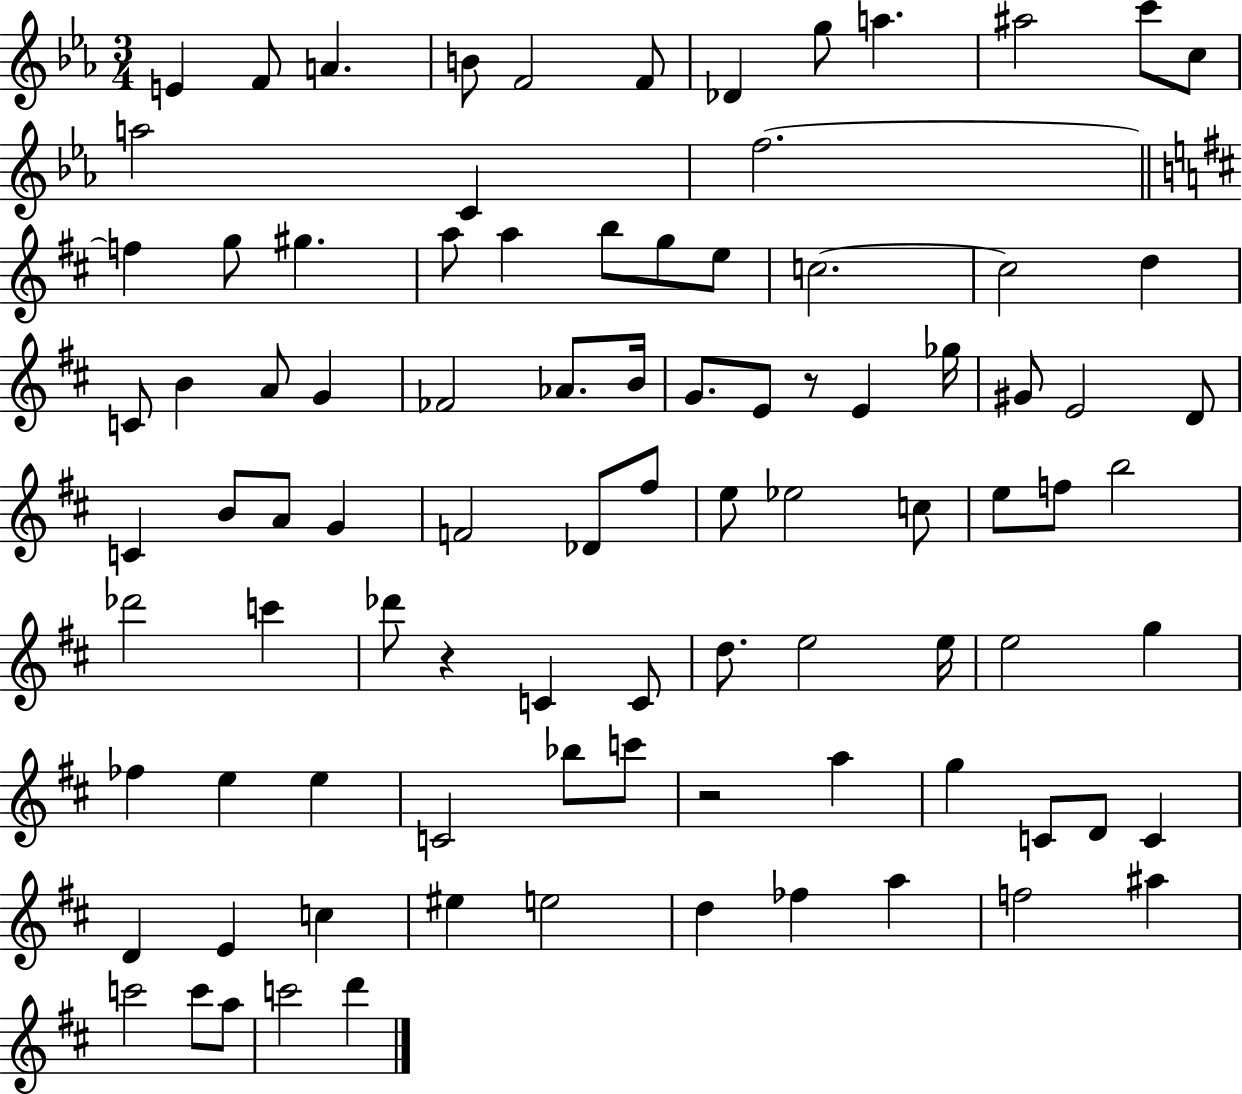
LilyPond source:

{
  \clef treble
  \numericTimeSignature
  \time 3/4
  \key ees \major
  e'4 f'8 a'4. | b'8 f'2 f'8 | des'4 g''8 a''4. | ais''2 c'''8 c''8 | \break a''2 c'4 | f''2.~ | \bar "||" \break \key d \major f''4 g''8 gis''4. | a''8 a''4 b''8 g''8 e''8 | c''2.~ | c''2 d''4 | \break c'8 b'4 a'8 g'4 | fes'2 aes'8. b'16 | g'8. e'8 r8 e'4 ges''16 | gis'8 e'2 d'8 | \break c'4 b'8 a'8 g'4 | f'2 des'8 fis''8 | e''8 ees''2 c''8 | e''8 f''8 b''2 | \break des'''2 c'''4 | des'''8 r4 c'4 c'8 | d''8. e''2 e''16 | e''2 g''4 | \break fes''4 e''4 e''4 | c'2 bes''8 c'''8 | r2 a''4 | g''4 c'8 d'8 c'4 | \break d'4 e'4 c''4 | eis''4 e''2 | d''4 fes''4 a''4 | f''2 ais''4 | \break c'''2 c'''8 a''8 | c'''2 d'''4 | \bar "|."
}